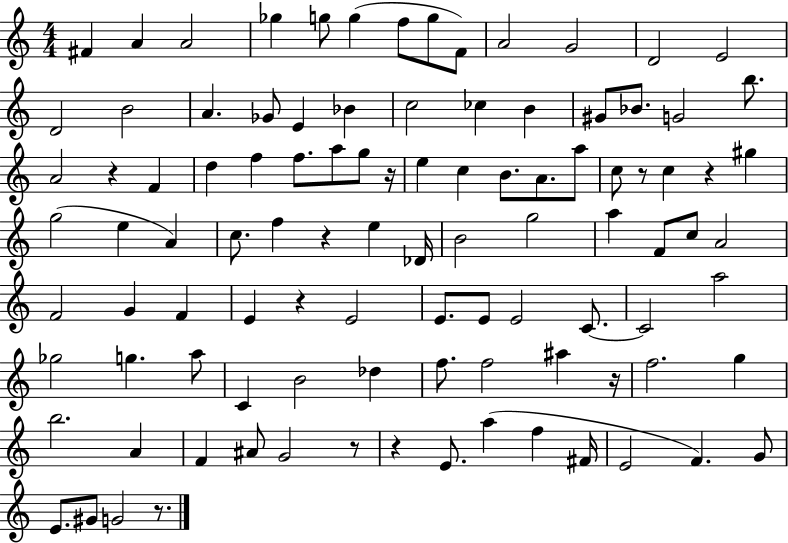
F#4/q A4/q A4/h Gb5/q G5/e G5/q F5/e G5/e F4/e A4/h G4/h D4/h E4/h D4/h B4/h A4/q. Gb4/e E4/q Bb4/q C5/h Cb5/q B4/q G#4/e Bb4/e. G4/h B5/e. A4/h R/q F4/q D5/q F5/q F5/e. A5/e G5/e R/s E5/q C5/q B4/e. A4/e. A5/e C5/e R/e C5/q R/q G#5/q G5/h E5/q A4/q C5/e. F5/q R/q E5/q Db4/s B4/h G5/h A5/q F4/e C5/e A4/h F4/h G4/q F4/q E4/q R/q E4/h E4/e. E4/e E4/h C4/e. C4/h A5/h Gb5/h G5/q. A5/e C4/q B4/h Db5/q F5/e. F5/h A#5/q R/s F5/h. G5/q B5/h. A4/q F4/q A#4/e G4/h R/e R/q E4/e. A5/q F5/q F#4/s E4/h F4/q. G4/e E4/e. G#4/e G4/h R/e.